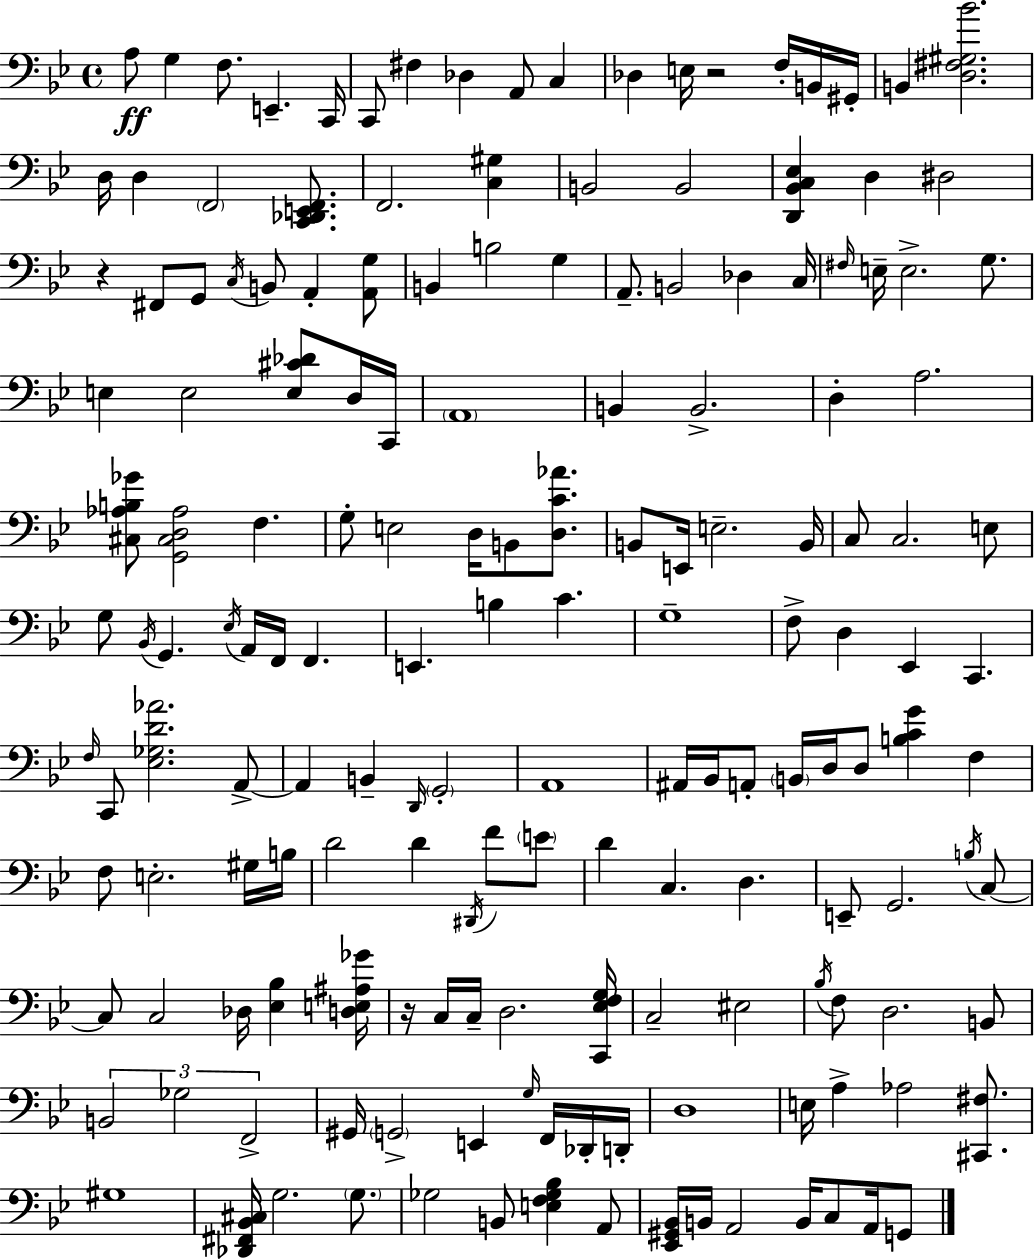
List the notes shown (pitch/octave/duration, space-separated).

A3/e G3/q F3/e. E2/q. C2/s C2/e F#3/q Db3/q A2/e C3/q Db3/q E3/s R/h F3/s B2/s G#2/s B2/q [D3,F#3,G#3,Bb4]/h. D3/s D3/q F2/h [C2,Db2,E2,F2]/e. F2/h. [C3,G#3]/q B2/h B2/h [D2,Bb2,C3,Eb3]/q D3/q D#3/h R/q F#2/e G2/e {C3/s} B2/e A2/q [A2,G3]/e B2/q B3/h G3/q A2/e. B2/h Db3/q C3/s {F#3/s} E3/s E3/h. G3/e. E3/q E3/h [E3,C#4,Db4]/e D3/s C2/s A2/w B2/q B2/h. D3/q A3/h. [C#3,Ab3,B3,Gb4]/e [G2,C#3,D3,Ab3]/h F3/q. G3/e E3/h D3/s B2/e [D3,C4,Ab4]/e. B2/e E2/s E3/h. B2/s C3/e C3/h. E3/e G3/e {Bb2/s} G2/q. {Eb3/s} A2/s F2/s F2/q. E2/q. B3/q C4/q. G3/w F3/e D3/q Eb2/q C2/q. {F3/s} C2/e [Eb3,Gb3,D4,Ab4]/h. A2/e A2/q B2/q {D2/s} G2/h A2/w A#2/s Bb2/s A2/e B2/s D3/s D3/e [B3,C4,G4]/q F3/q F3/e E3/h. G#3/s B3/s D4/h D4/q {D#2/s} F4/e E4/e D4/q C3/q. D3/q. E2/e G2/h. {B3/s} C3/e C3/e C3/h Db3/s [Eb3,Bb3]/q [D3,E3,A#3,Gb4]/s R/s C3/s C3/s D3/h. [C2,Eb3,F3,G3]/s C3/h E#3/h {Bb3/s} F3/e D3/h. B2/e 3(B2/h Gb3/h F2/h) G#2/s G2/h E2/q {G3/s} F2/s Db2/s D2/s D3/w E3/s A3/q Ab3/h [C#2,F#3]/e. G#3/w [Db2,F#2,Bb2,C#3]/s G3/h. G3/e. Gb3/h B2/e [E3,F3,Gb3,Bb3]/q A2/e [Eb2,G#2,Bb2]/s B2/s A2/h B2/s C3/e A2/s G2/e